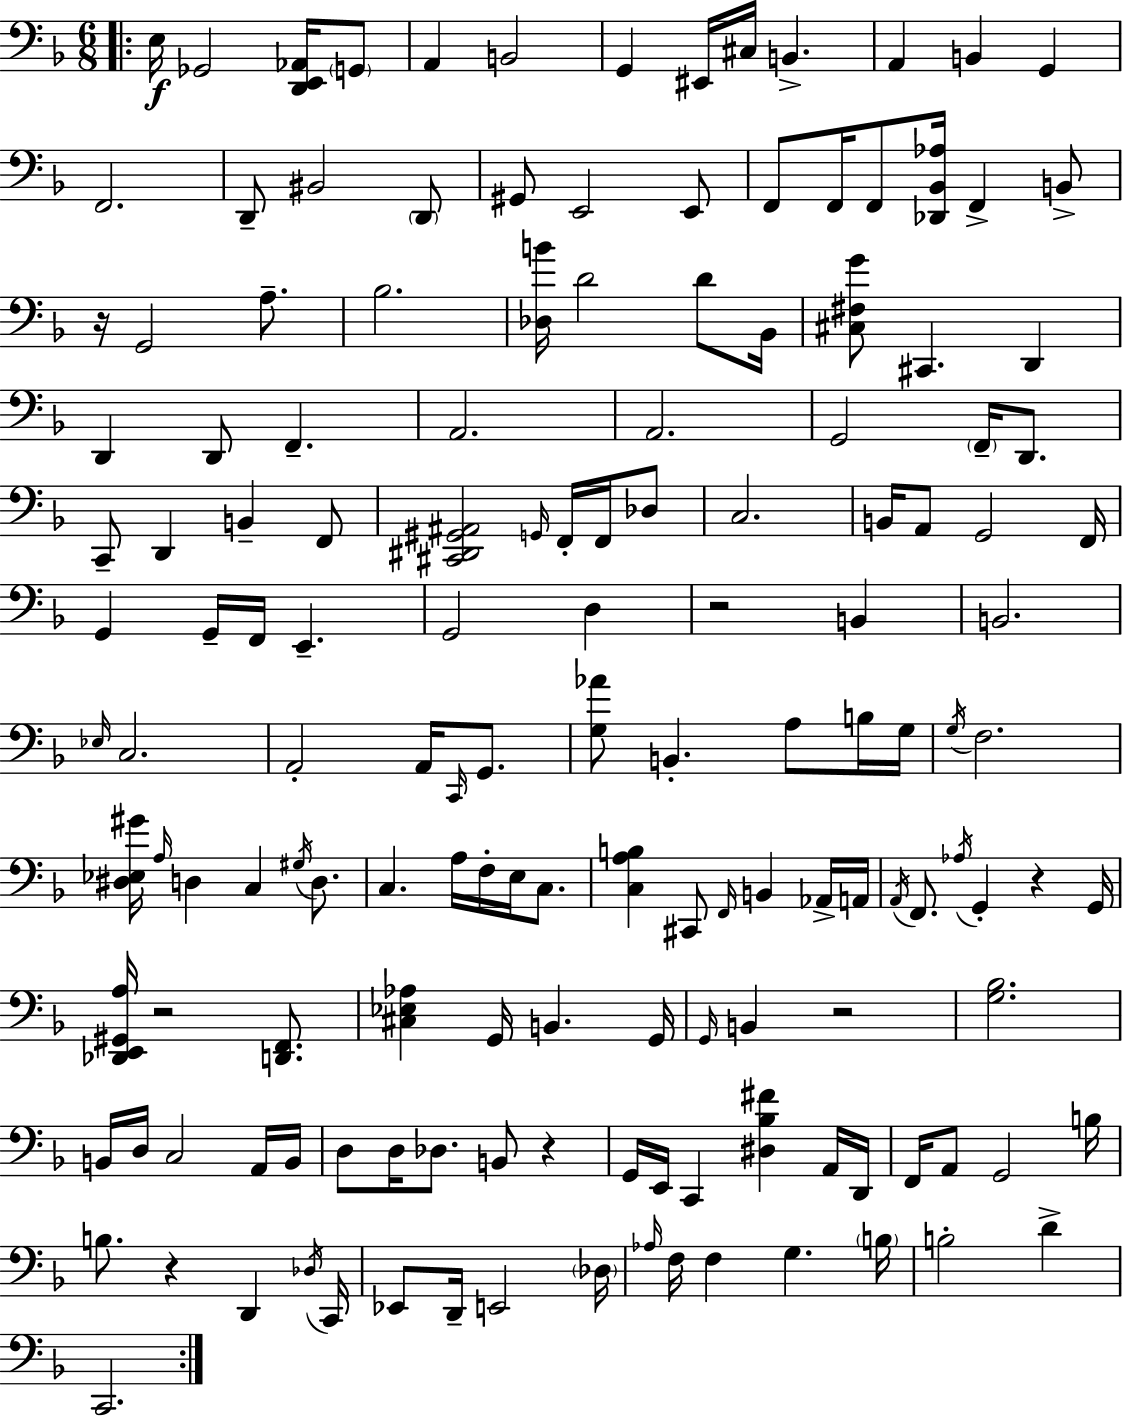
E3/s Gb2/h [D2,E2,Ab2]/s G2/e A2/q B2/h G2/q E#2/s C#3/s B2/q. A2/q B2/q G2/q F2/h. D2/e B#2/h D2/e G#2/e E2/h E2/e F2/e F2/s F2/e [Db2,Bb2,Ab3]/s F2/q B2/e R/s G2/h A3/e. Bb3/h. [Db3,B4]/s D4/h D4/e Bb2/s [C#3,F#3,G4]/e C#2/q. D2/q D2/q D2/e F2/q. A2/h. A2/h. G2/h F2/s D2/e. C2/e D2/q B2/q F2/e [C#2,D#2,G#2,A#2]/h {G2/s} F2/s F2/s Db3/e C3/h. B2/s A2/e G2/h F2/s G2/q G2/s F2/s E2/q. G2/h D3/q R/h B2/q B2/h. {Eb3/s} C3/h. A2/h A2/s {C2/s} G2/e. [G3,Ab4]/e B2/q. A3/e B3/s G3/s {G3/s} F3/h. [D#3,Eb3,G#4]/s {A3/s} D3/q C3/q {G#3/s} D3/e. C3/q. A3/s F3/s E3/s C3/e. [C3,A3,B3]/q C#2/e {F2/s} B2/q Ab2/s A2/s {A2/s} F2/e. {Ab3/s} G2/q R/q G2/s [Db2,E2,G#2,A3]/s R/h [D2,F2]/e. [C#3,Eb3,Ab3]/q G2/s B2/q. G2/s {G2/s} B2/q R/h [G3,Bb3]/h. B2/s D3/s C3/h A2/s B2/s D3/e D3/s Db3/e. B2/e R/q G2/s E2/s C2/q [D#3,Bb3,F#4]/q A2/s D2/s F2/s A2/e G2/h B3/s B3/e. R/q D2/q {Db3/s} C2/s Eb2/e D2/s E2/h Db3/s {Ab3/s} F3/s F3/q G3/q. B3/s B3/h D4/q C2/h.